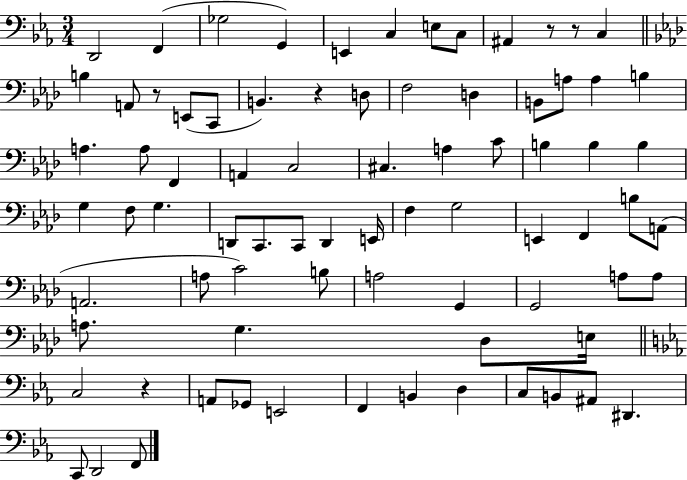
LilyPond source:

{
  \clef bass
  \numericTimeSignature
  \time 3/4
  \key ees \major
  d,2 f,4( | ges2 g,4) | e,4 c4 e8 c8 | ais,4 r8 r8 c4 | \break \bar "||" \break \key aes \major b4 a,8 r8 e,8( c,8 | b,4.) r4 d8 | f2 d4 | b,8 a8 a4 b4 | \break a4. a8 f,4 | a,4 c2 | cis4. a4 c'8 | b4 b4 b4 | \break g4 f8 g4. | d,8 c,8. c,8 d,4 e,16 | f4 g2 | e,4 f,4 b8 a,8( | \break a,2. | a8 c'2) b8 | a2 g,4 | g,2 a8 a8 | \break a8. g4. des8 e16 | \bar "||" \break \key ees \major c2 r4 | a,8 ges,8 e,2 | f,4 b,4 d4 | c8 b,8 ais,8 dis,4. | \break c,8 d,2 f,8 | \bar "|."
}